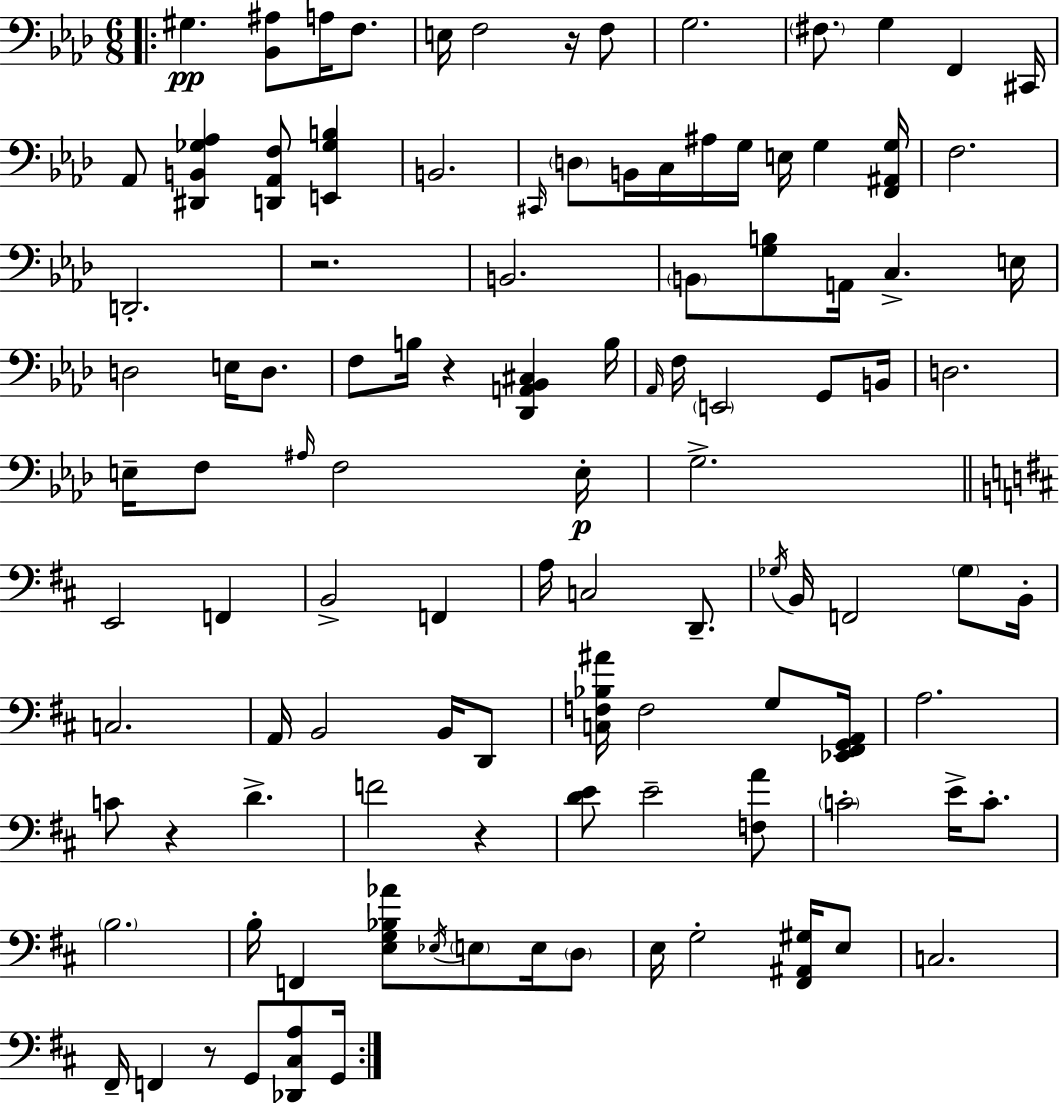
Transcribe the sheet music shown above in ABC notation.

X:1
T:
M:6/8
L:1/8
K:Fm clef=bass
|: !pp!^G,3 [B,,^A,] =A,/2 F,3/2 | =E,/2 F,4 z/2 F, | G,6 | ^F,3/2 G,2 =F,,2 ^C,,/2 |
A,, [^D,,=B,,_G,A,]2 [=D,,A,,F,] [=E,,_G,=B,]2 | =B,,6 | {^C,,/2} =D, =B,,/2 =C,/2 ^A,/2 G,/2 =E,/2 G,2 [F,,^A,,G,]/2 | F,6 |
.=D,,6 | z6 | =B,,6 | =B,, [G,=B,] =A,,/2 !accent!C,3 =E,/2 |
=D,4 =E,/2 =D,3/2 | F, =B,/2 z2 [D,,=A,,_B,,^C,]2 =B,/2 | {A,,/2} F,/2 =E,,4 G,, =B,,/2 | =D,6 |
!tenuto!=E,/2 F, {^A,/2} F,4 !p!.=E,/2 | !accent!G,6 ||
K:Bm clef=bass
E,,4 =F,,2 | !accent!B,,4 =F,,2 | A,/2 =C,4 !tenuto!D,,3/2 | {/_G,/2} B,,/2 =F,,4 _G, .B,,/2 |
=C,6 | A,,/2 B,,4 B,,/2 D,, | [=C,=F,_B,^A]/2 =F,4 G, [_E,,^F,,G,,=A,,]/2 | A,6 |
=C z2 !accent!D3 | =F4 z2 | [DE] !tenuto!E4 [=F,A] | .=C4 !accent!E/2 .=C3/2 |
B,6 | .B,/2 =F,,2 [E,G,_B,_A] {/_E,/2} =E, =E,/2 D, | E,/2 .G,4 [F,,^A,,^G,]/2 E, | =C,6 |
!tenuto!F,,/2 =F,,2 z G,, [_D,,C,A,] G,,/2 :|